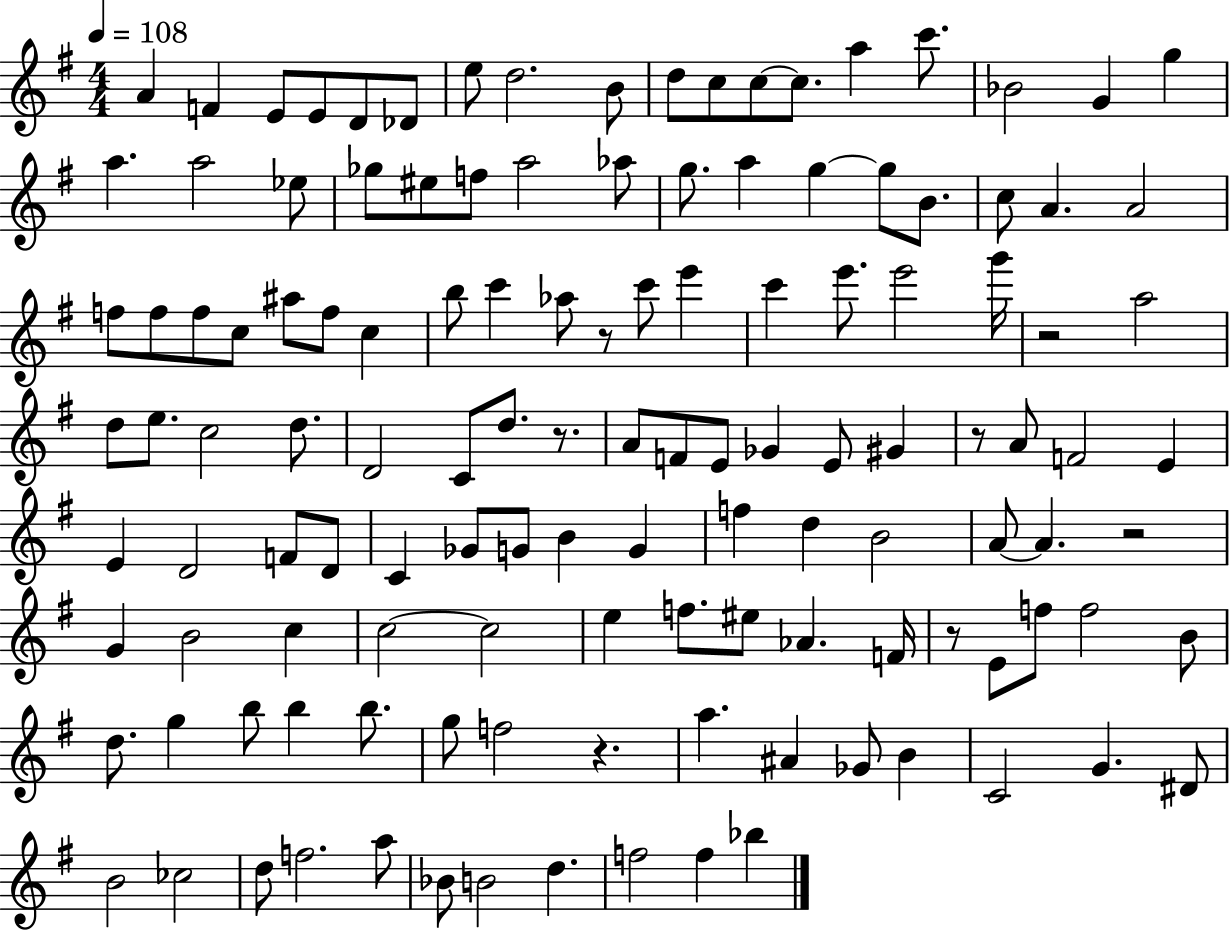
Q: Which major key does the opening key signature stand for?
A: G major